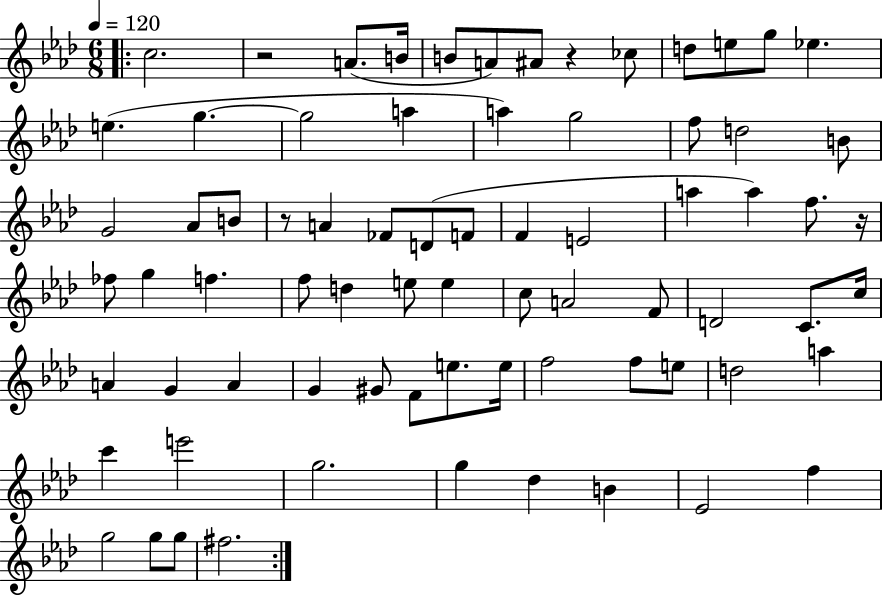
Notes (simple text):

C5/h. R/h A4/e. B4/s B4/e A4/e A#4/e R/q Cb5/e D5/e E5/e G5/e Eb5/q. E5/q. G5/q. G5/h A5/q A5/q G5/h F5/e D5/h B4/e G4/h Ab4/e B4/e R/e A4/q Fb4/e D4/e F4/e F4/q E4/h A5/q A5/q F5/e. R/s Fb5/e G5/q F5/q. F5/e D5/q E5/e E5/q C5/e A4/h F4/e D4/h C4/e. C5/s A4/q G4/q A4/q G4/q G#4/e F4/e E5/e. E5/s F5/h F5/e E5/e D5/h A5/q C6/q E6/h G5/h. G5/q Db5/q B4/q Eb4/h F5/q G5/h G5/e G5/e F#5/h.